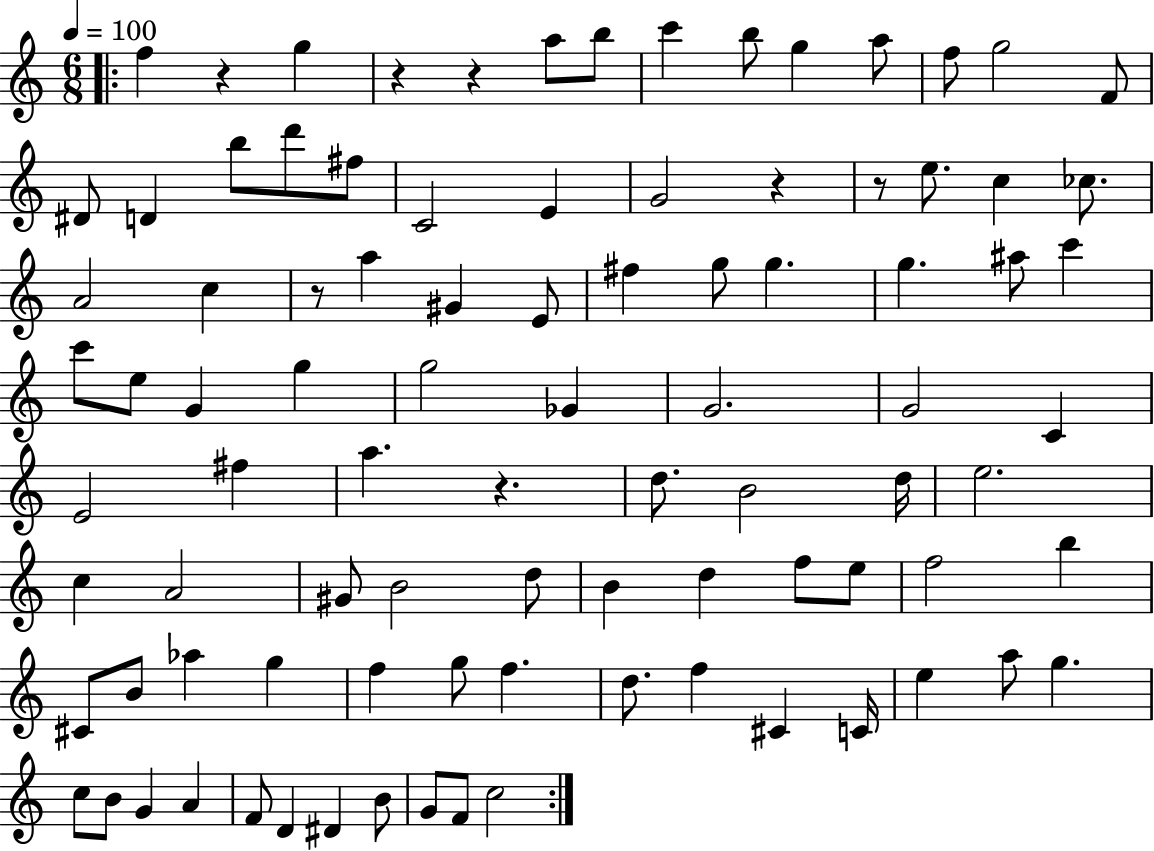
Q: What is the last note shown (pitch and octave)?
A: C5